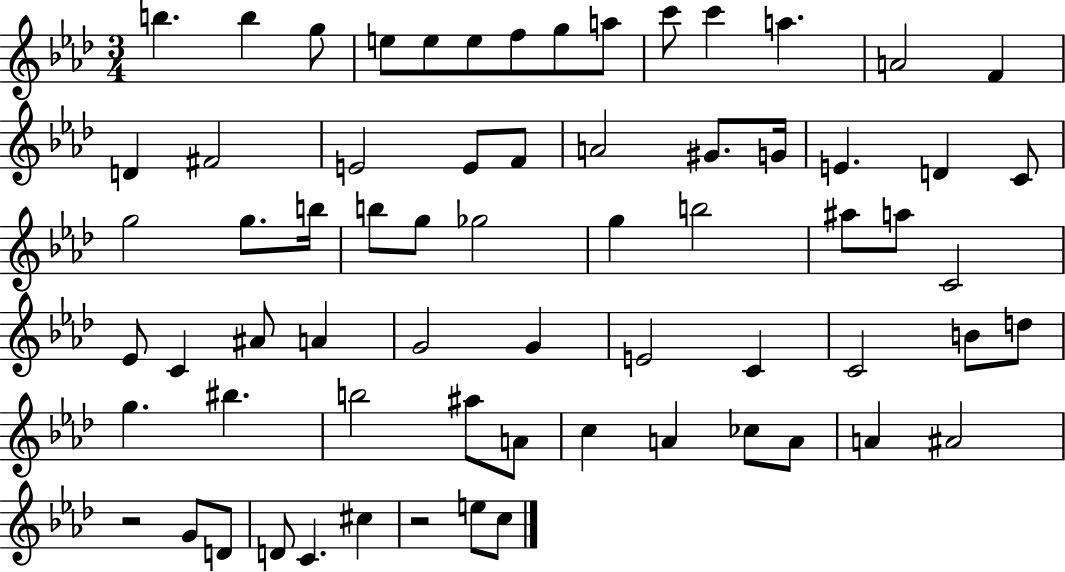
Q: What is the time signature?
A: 3/4